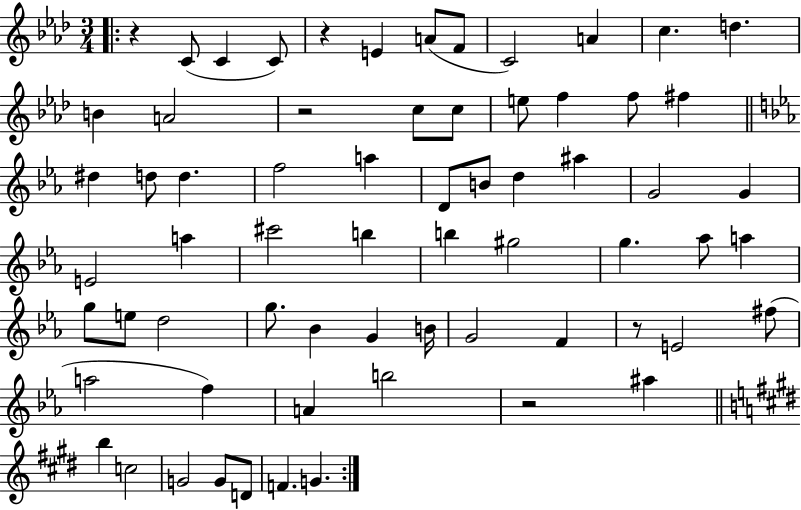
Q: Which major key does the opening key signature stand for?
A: Ab major